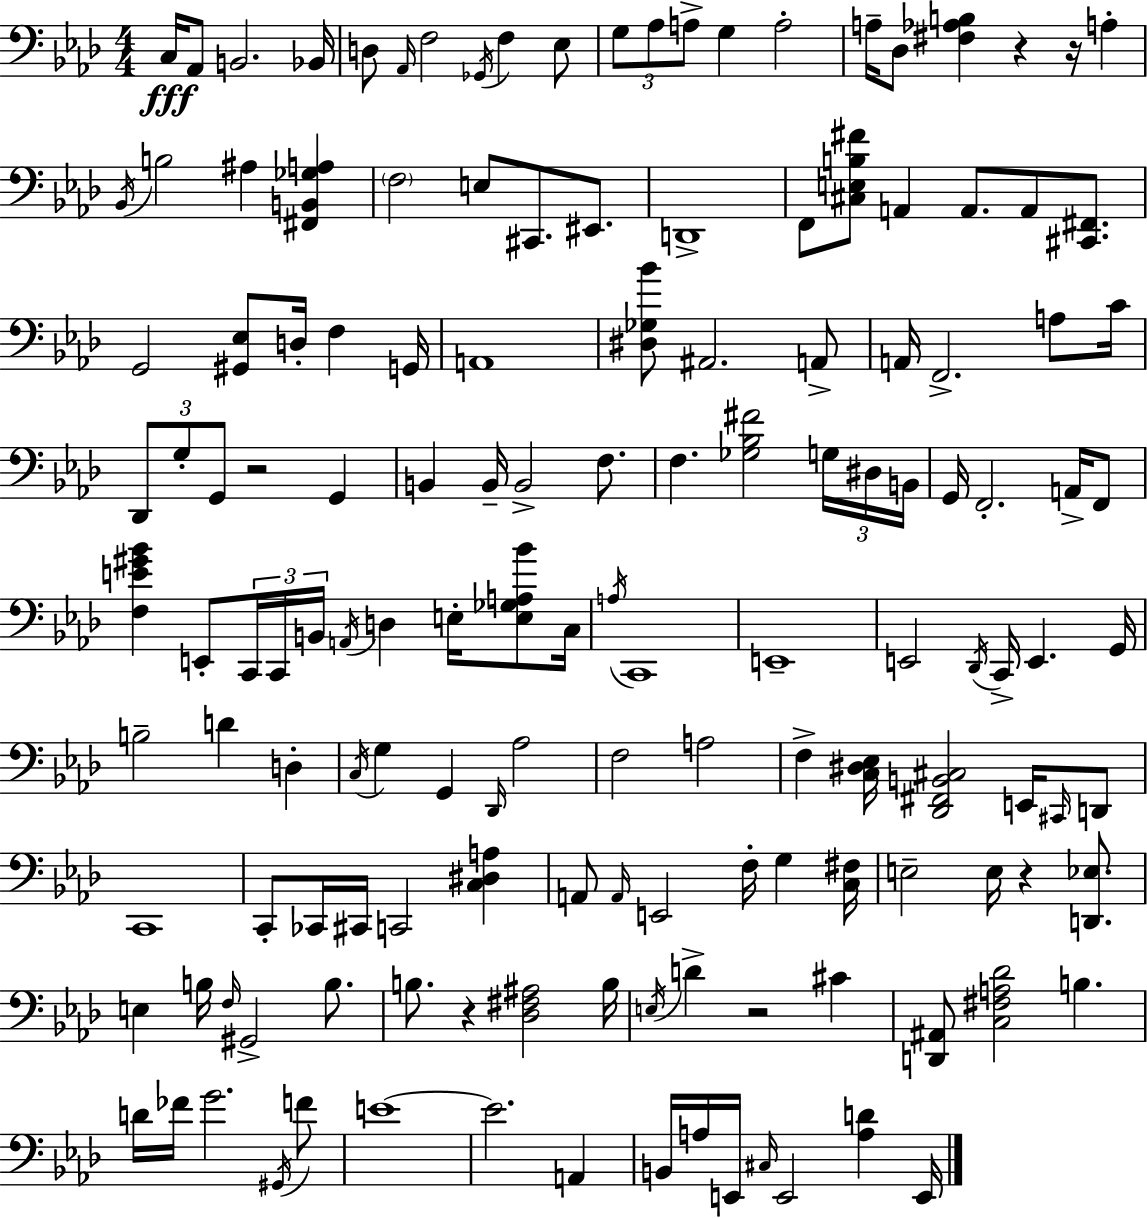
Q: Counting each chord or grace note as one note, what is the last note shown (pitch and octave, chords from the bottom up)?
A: E2